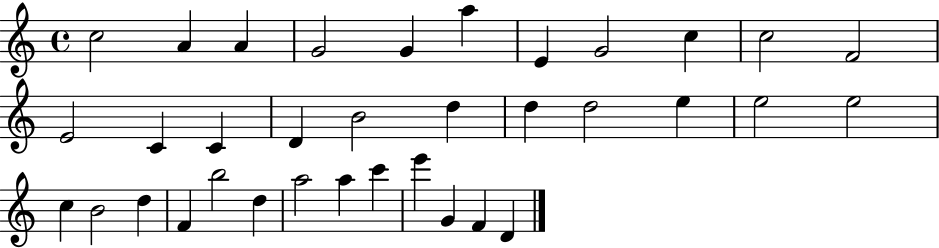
{
  \clef treble
  \time 4/4
  \defaultTimeSignature
  \key c \major
  c''2 a'4 a'4 | g'2 g'4 a''4 | e'4 g'2 c''4 | c''2 f'2 | \break e'2 c'4 c'4 | d'4 b'2 d''4 | d''4 d''2 e''4 | e''2 e''2 | \break c''4 b'2 d''4 | f'4 b''2 d''4 | a''2 a''4 c'''4 | e'''4 g'4 f'4 d'4 | \break \bar "|."
}